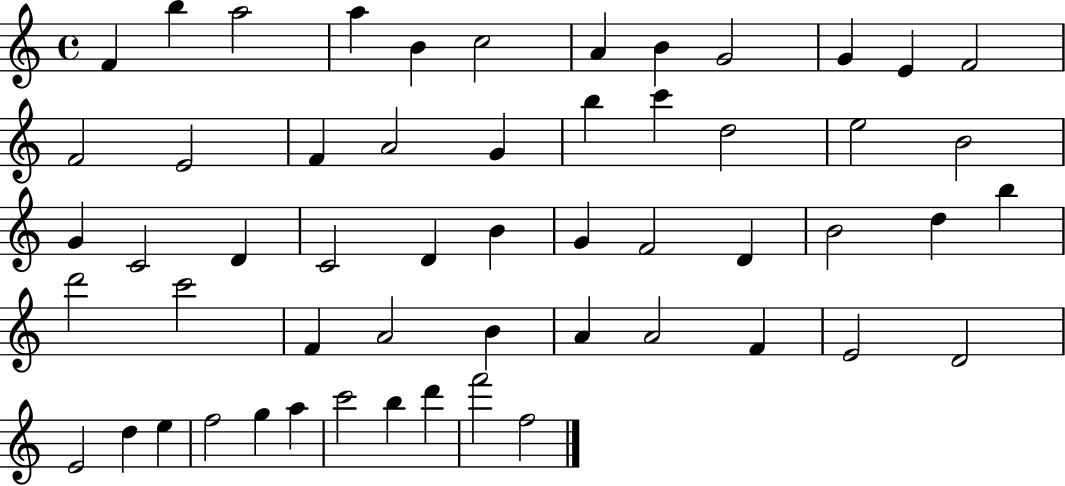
F4/q B5/q A5/h A5/q B4/q C5/h A4/q B4/q G4/h G4/q E4/q F4/h F4/h E4/h F4/q A4/h G4/q B5/q C6/q D5/h E5/h B4/h G4/q C4/h D4/q C4/h D4/q B4/q G4/q F4/h D4/q B4/h D5/q B5/q D6/h C6/h F4/q A4/h B4/q A4/q A4/h F4/q E4/h D4/h E4/h D5/q E5/q F5/h G5/q A5/q C6/h B5/q D6/q F6/h F5/h